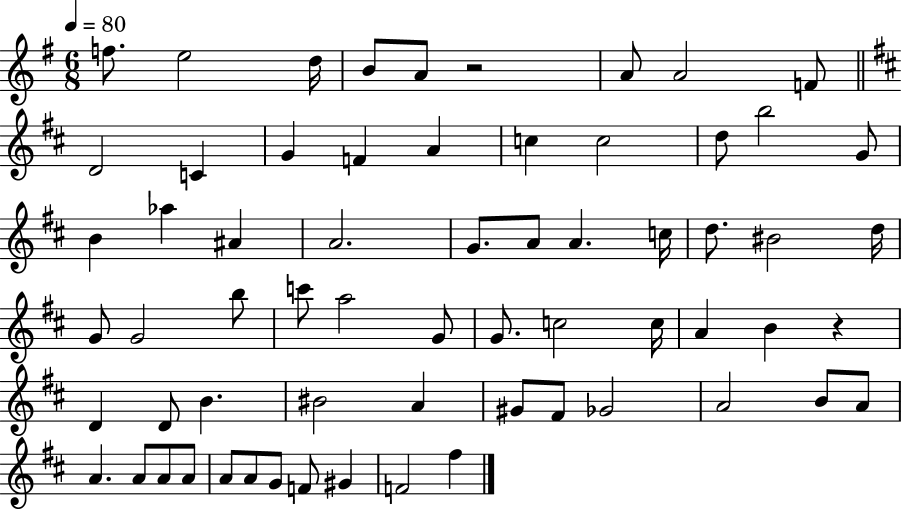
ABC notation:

X:1
T:
M:6/8
L:1/8
Q:1/4=80
K:G
=f3/2 e4 d/2 | B A z4 | A A4 =F ||
K:D
D4 =C2 | G2 =F2 A2 | =c2 =c4 | d b4 G |
B2 _a2 ^A2 | A6 | G3/2 A A3 =c/2 | d3/2 ^B4 d/2 |
G G4 b | =c' a4 G | G3/2 =c4 =c/2 | A2 B2 z2 |
D2 D B3 | ^B4 A2 | ^G F _G4 | A4 B A |
A3 A A A | A A G =F ^G2 | =F4 ^f2 |]